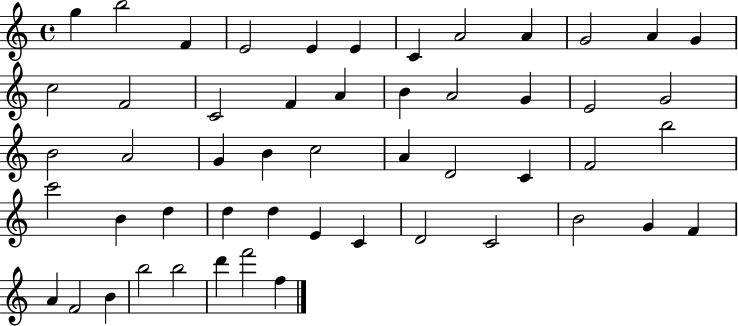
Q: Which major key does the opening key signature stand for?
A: C major